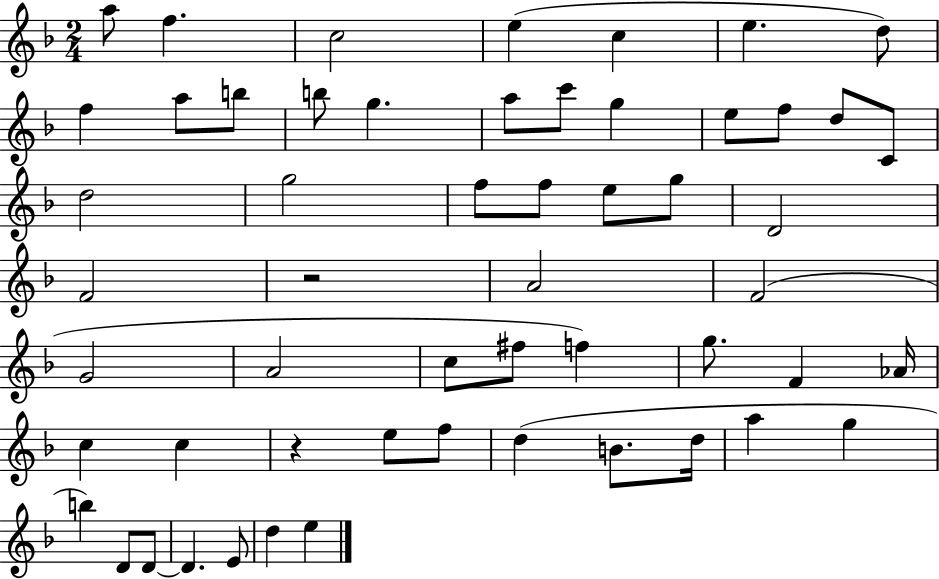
{
  \clef treble
  \numericTimeSignature
  \time 2/4
  \key f \major
  a''8 f''4. | c''2 | e''4( c''4 | e''4. d''8) | \break f''4 a''8 b''8 | b''8 g''4. | a''8 c'''8 g''4 | e''8 f''8 d''8 c'8 | \break d''2 | g''2 | f''8 f''8 e''8 g''8 | d'2 | \break f'2 | r2 | a'2 | f'2( | \break g'2 | a'2 | c''8 fis''8 f''4) | g''8. f'4 aes'16 | \break c''4 c''4 | r4 e''8 f''8 | d''4( b'8. d''16 | a''4 g''4 | \break b''4) d'8 d'8~ | d'4. e'8 | d''4 e''4 | \bar "|."
}